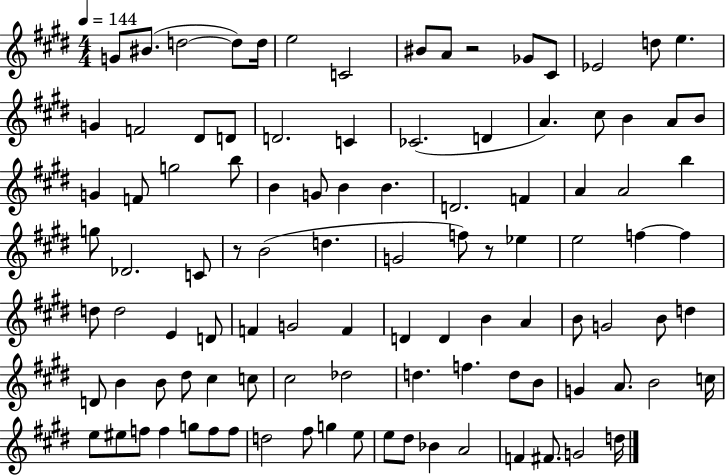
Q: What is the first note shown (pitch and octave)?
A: G4